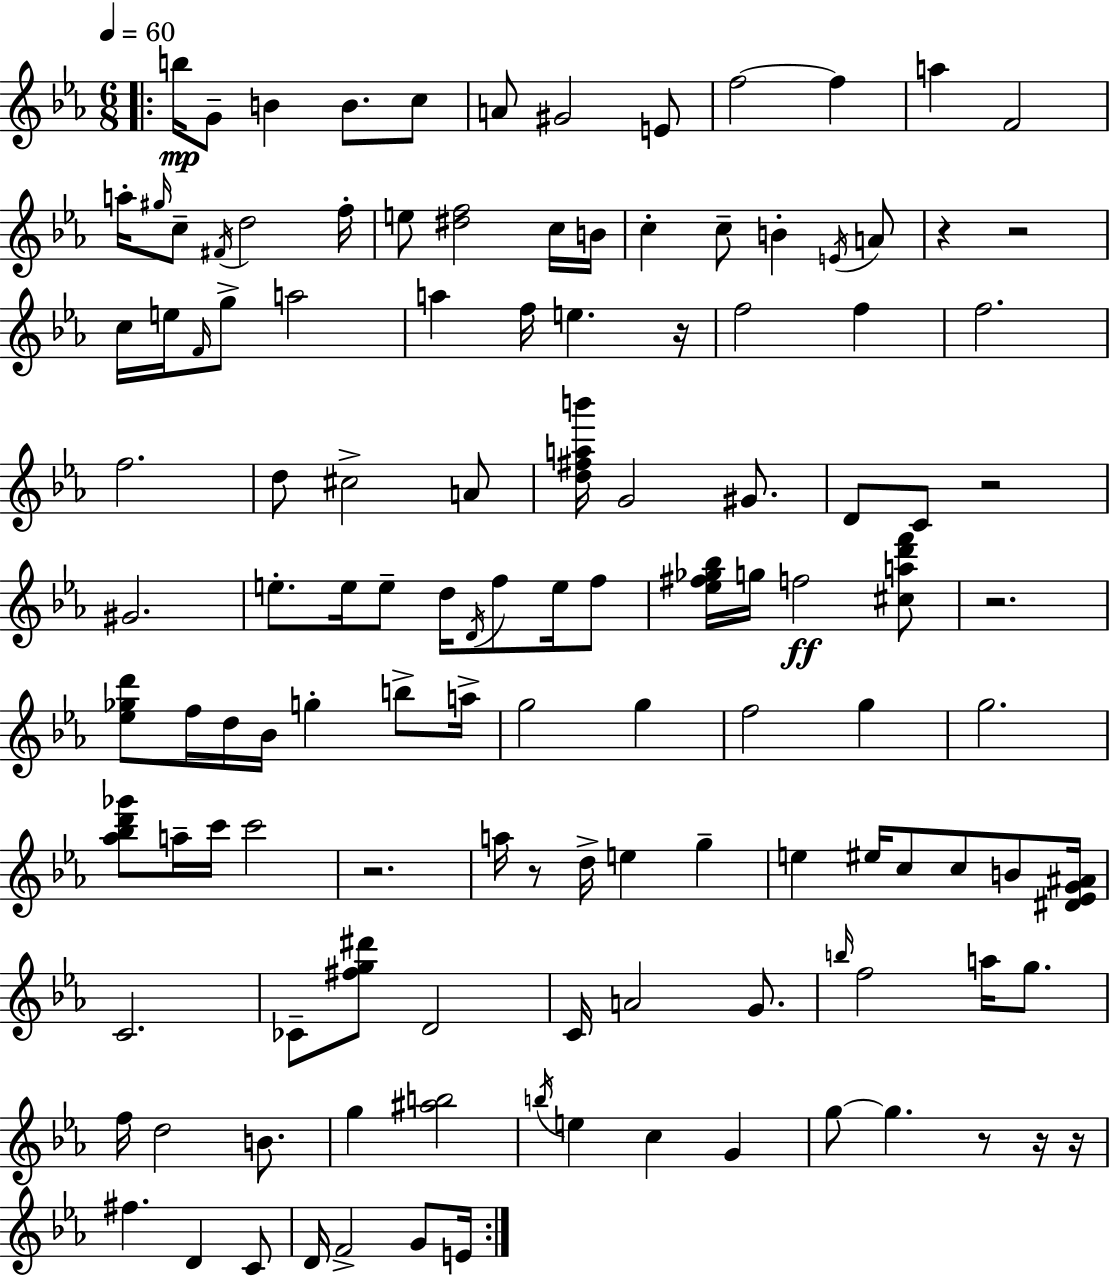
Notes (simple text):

B5/s G4/e B4/q B4/e. C5/e A4/e G#4/h E4/e F5/h F5/q A5/q F4/h A5/s {G#5/s} C5/e {F#4/s} D5/h F5/s E5/e [D#5,F5]/h C5/s B4/s C5/q C5/e B4/q {E4/s} A4/e R/q R/h C5/s E5/s {F4/s} G5/e A5/h A5/q F5/s E5/q. R/s F5/h F5/q F5/h. F5/h. D5/e C#5/h A4/e [D5,F#5,A5,B6]/s G4/h G#4/e. D4/e C4/e R/h G#4/h. E5/e. E5/s E5/e D5/s {D4/s} F5/e E5/s F5/e [Eb5,F#5,Gb5,Bb5]/s G5/s F5/h [C#5,A5,D6,F6]/e R/h. [Eb5,Gb5,D6]/e F5/s D5/s Bb4/s G5/q B5/e A5/s G5/h G5/q F5/h G5/q G5/h. [Ab5,Bb5,D6,Gb6]/e A5/s C6/s C6/h R/h. A5/s R/e D5/s E5/q G5/q E5/q E#5/s C5/e C5/e B4/e [D#4,Eb4,G4,A#4]/s C4/h. Cb4/e [F#5,G5,D#6]/e D4/h C4/s A4/h G4/e. {B5/s} F5/h A5/s G5/e. F5/s D5/h B4/e. G5/q [A#5,B5]/h {B5/s} E5/q C5/q G4/q G5/e G5/q. R/e R/s R/s F#5/q. D4/q C4/e D4/s F4/h G4/e E4/s